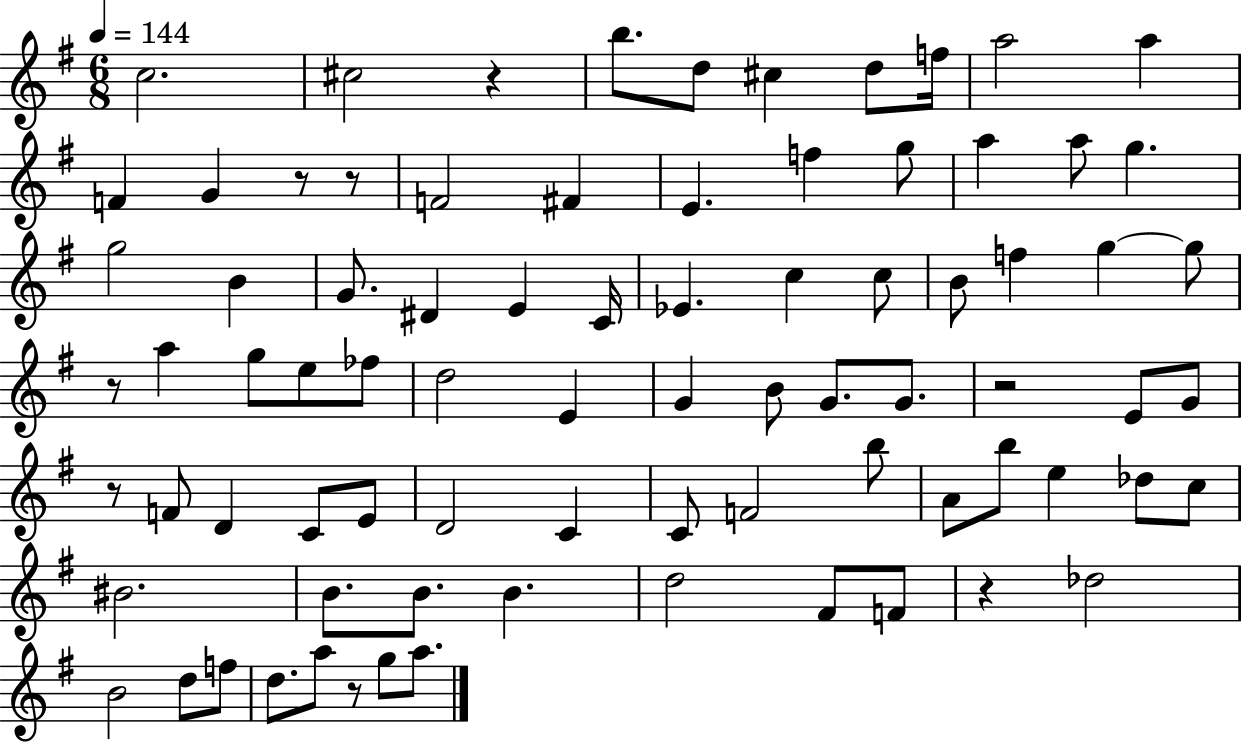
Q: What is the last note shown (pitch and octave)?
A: A5